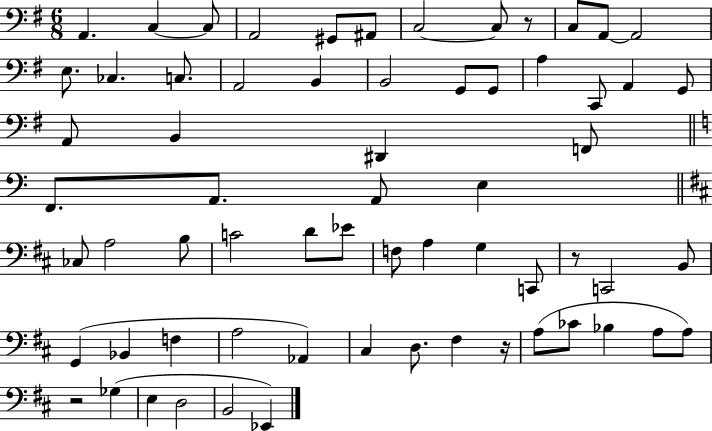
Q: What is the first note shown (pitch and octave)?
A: A2